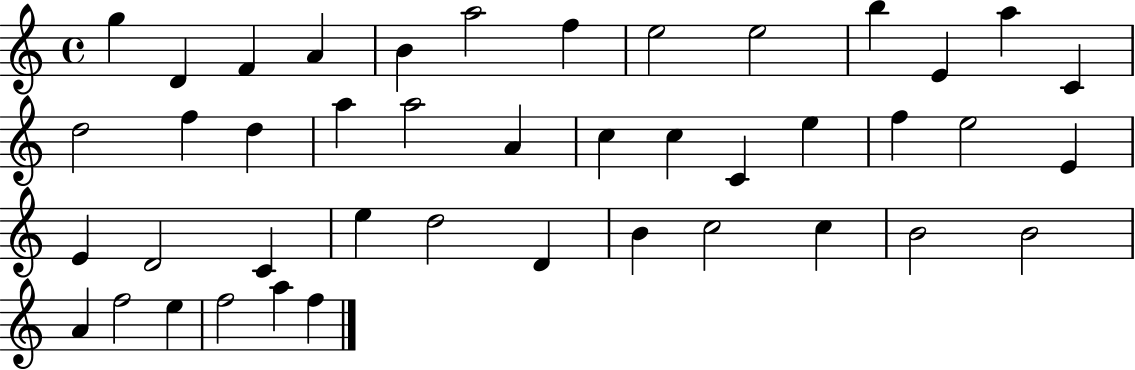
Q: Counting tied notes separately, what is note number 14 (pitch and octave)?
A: D5